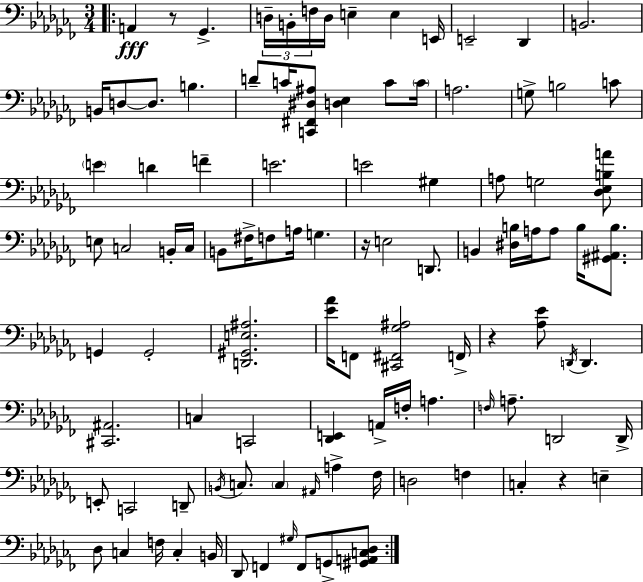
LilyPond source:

{
  \clef bass
  \numericTimeSignature
  \time 3/4
  \key aes \minor
  \repeat volta 2 { \bar ".|:" a,4\fff r8 ges,4.-> | \tuplet 3/2 { d16-- b,16-. f16 } d16 e4-- e4 e,16 | e,2-- des,4 | b,2. | \break b,16 d8~ d8. b4. | d'8-- c'16 <c, fis, dis ais>8 <d ees>4 c'8 \parenthesize c'16 | a2. | g8-> b2 c'8 | \break \parenthesize e'4 d'4 f'4-- | e'2. | e'2 gis4 | a8 g2 <des ees b a'>8 | \break e8 c2 b,16-. c16 | b,8 fis16-> f8 a16 g4. | r16 e2 d,8. | b,4 <dis b>16 a16 a8 b16 <gis, ais, b>8. | \break g,4 g,2-. | <d, gis, e ais>2. | <ees' aes'>16 f,8 <cis, fis, ges ais>2 f,16-> | r4 <aes ees'>8 \acciaccatura { d,16 } d,4. | \break <cis, ais,>2. | c4 c,2 | <des, e,>4 a,16-> f16-. a4. | \grace { f16 } a8.-- d,2 d,16-> | \break e,8-. c,2 d,8-- | \acciaccatura { b,16 } c8. \parenthesize c4 \grace { ais,16 } a4-> fes16 | d2 f4 | c4-. r4 e4-- | \break des8 c4 f16 c4-. b,16 | des,8 f,4 \grace { gis16 } f,8 g,8-> <gis, a, c des>8 | }
}